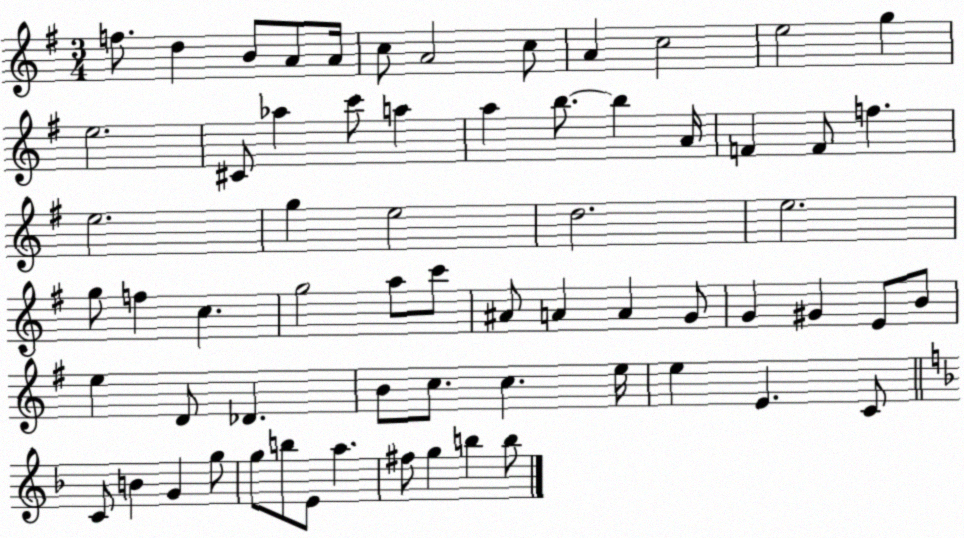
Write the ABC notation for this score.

X:1
T:
M:3/4
L:1/8
K:G
=f3/2 d2 B A A/2 | c A4 c | A2 c4 | e4 g2 |
e6 | ^C _a2 =c' =a2 | a2 b3/2- b2 A/2 | =F2 =F =f3 |
e6 | g2 e4 | d6 | e6 |
g =f2 c3 | g4 a c' | ^A =A2 =A2 G | G2 ^G2 E B |
e2 D _D3 | B c3/2 c3 e/2 | e2 E3 C ||
K:F
C =B2 G2 g | g =b E a3 | ^f g2 =b2 =b |]